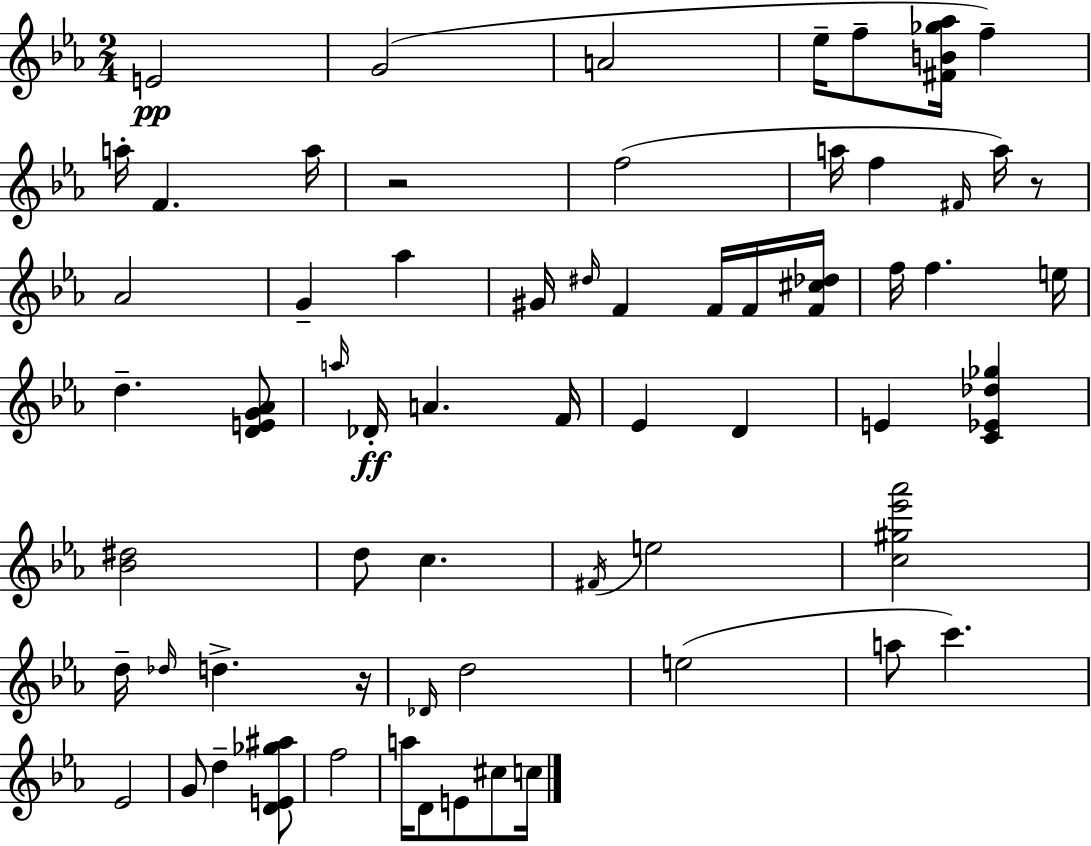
E4/h G4/h A4/h Eb5/s F5/e [F#4,B4,Gb5,Ab5]/s F5/q A5/s F4/q. A5/s R/h F5/h A5/s F5/q {F#4/s} A5/s R/e Ab4/h G4/q Ab5/q G#4/s {D#5/s} F4/q F4/s F4/s [F4,C#5,Db5]/s F5/s F5/q. E5/s D5/q. [D4,E4,G4,Ab4]/e {A5/s} Db4/s A4/q. F4/s Eb4/q D4/q E4/q [C4,Eb4,Db5,Gb5]/q [Bb4,D#5]/h D5/e C5/q. {F#4/s} E5/h [C5,G#5,Eb6,Ab6]/h D5/s {Db5/s} D5/q. R/s {Db4/s} D5/h E5/h A5/e C6/q. Eb4/h G4/e D5/q [D4,E4,Gb5,A#5]/e F5/h A5/s D4/e E4/e C#5/e C5/s